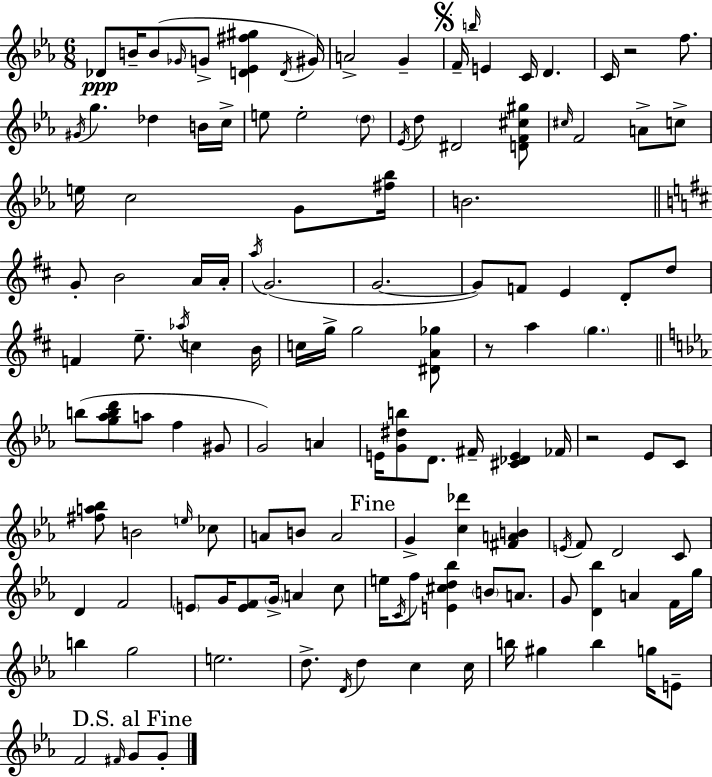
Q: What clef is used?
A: treble